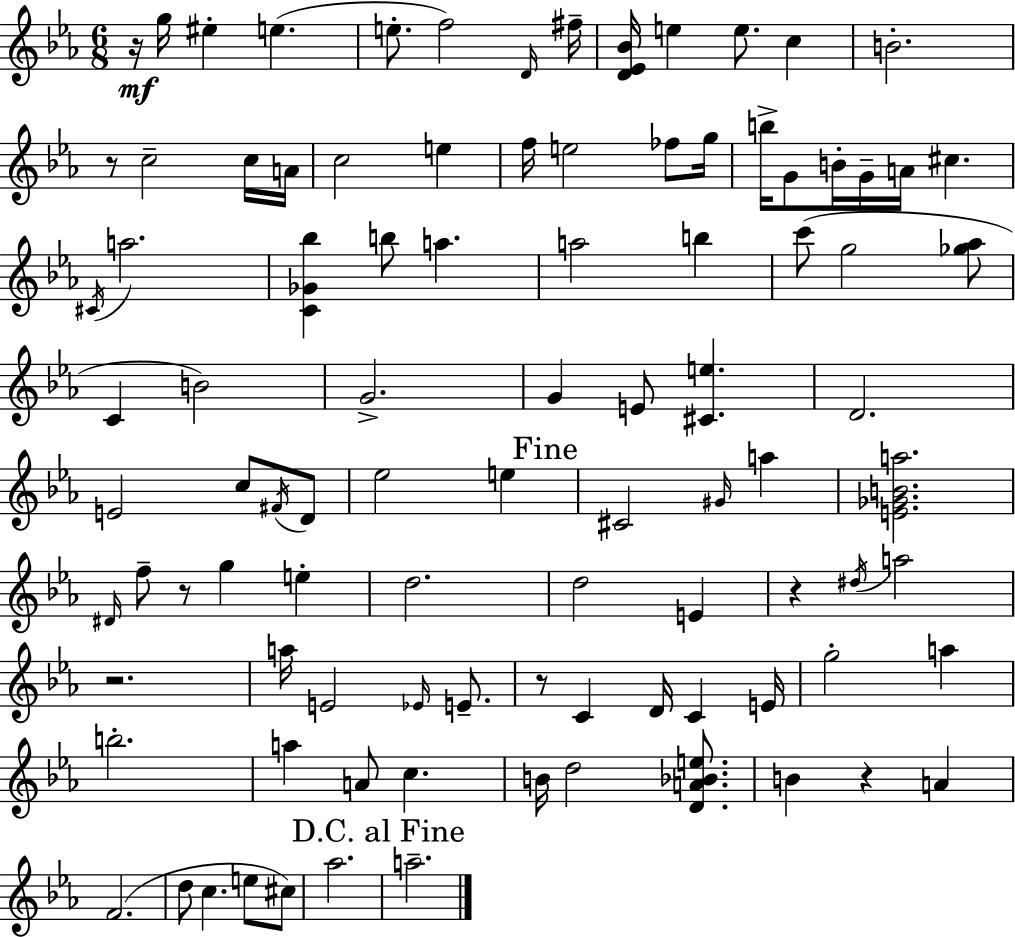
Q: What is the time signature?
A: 6/8